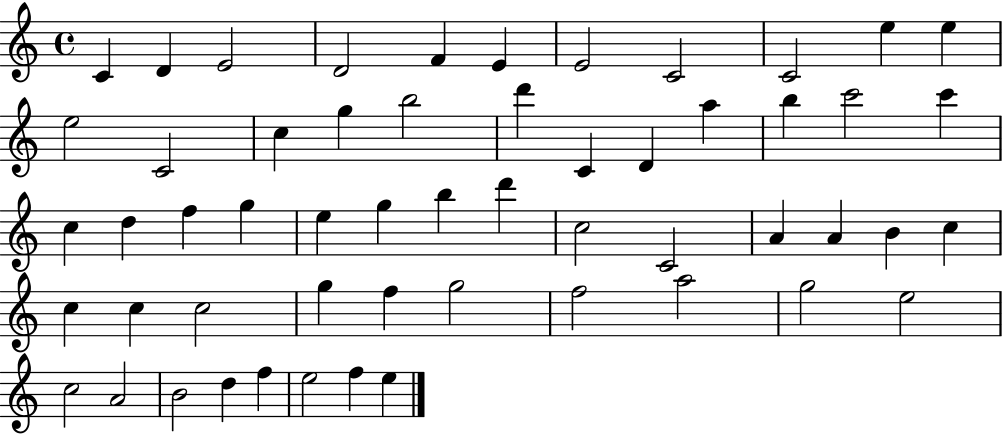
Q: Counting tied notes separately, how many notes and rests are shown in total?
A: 55